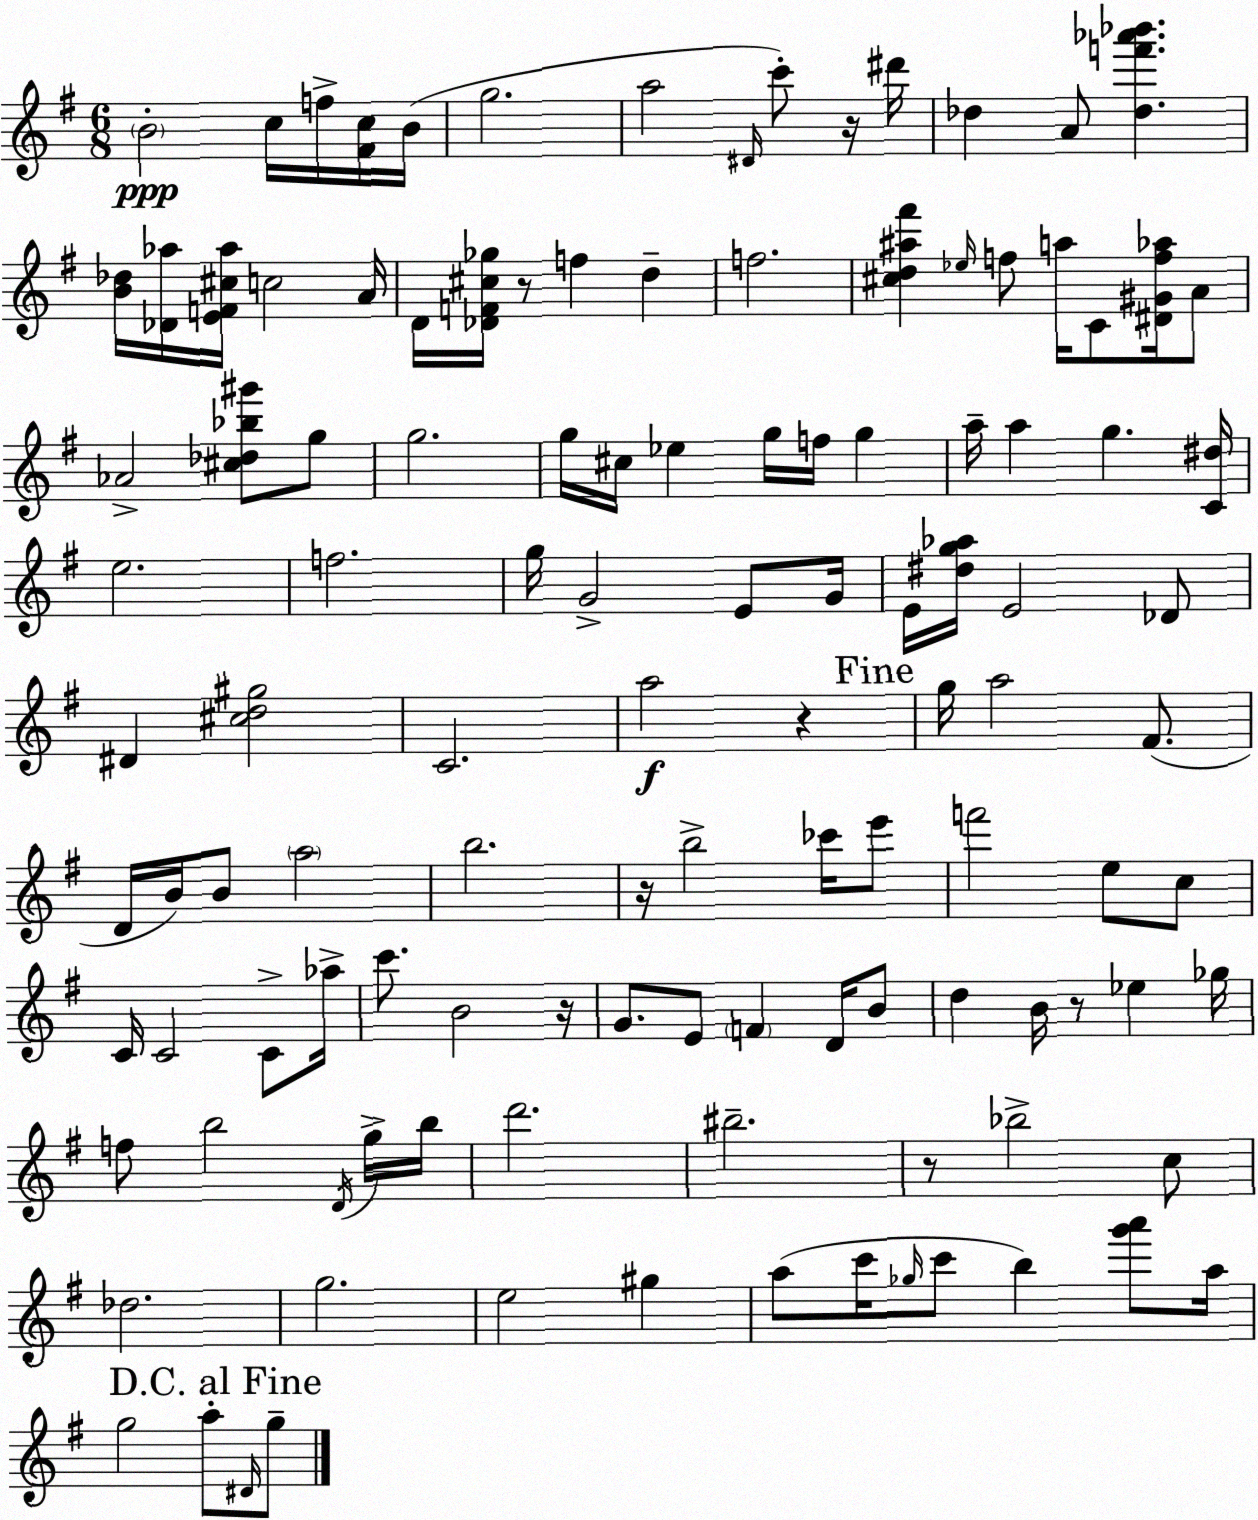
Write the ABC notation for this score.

X:1
T:
M:6/8
L:1/8
K:G
!ppp!.B4 c/2 !accent!=f/2 [^Fc]/2 (B/2 | g6 | a4 {^D/2} .c') z/2 ^d'/2 | _d2 A [_d=f'_a'_b']3 |
[B_d]/2 [_D_a]/2 [E=F^c_a]/2 =c4 =A/2 | D/2 [_D=F^c_g]/2 z =f2 !tenuto!=d2 | =f6 | [^cd^af']2 {_e/2} =f =a/2 =C [^D^G=f_a]/2 =A |
!accent!_A4 [^c_d_b^g'] =g | g6 | g/2 ^c/2 _e2 g/2 =f/2 g2 | !tenuto!a/2 a2 g3 [C^d]/2 |
e6 | =f6 | g/2 !accent!G4 E G/2 | E/2 [^dg_a]/2 E4 _D |
^D2 [^c=d^g]4 | C6 | !f!a4 z2 "^Fine"| g/2 a4 (F3/2 |
D/2 B/2) B a4 | b6 | z/2 !accent!b4 _c'/2 e' | =f'4 e c |
C/2 C4 !accent!C !accent!_a/2 | c'3/2 B4 z/2 | G3/2 E =F2 D/2 B | d2 B/2 z _e2 _g/2 |
=f b4 {/D/2} !accent!g/2 b/2 | d'6 | !tenuto!^b6 | z !accent!_b4 c |
_d6 | g6 | e4 ^g2 | (a c'/2 {_g/2} c' b2) [=g'a'] a/2 |
g4 .a {^D/2} !tenuto!g "^D.C. al Fine"|]